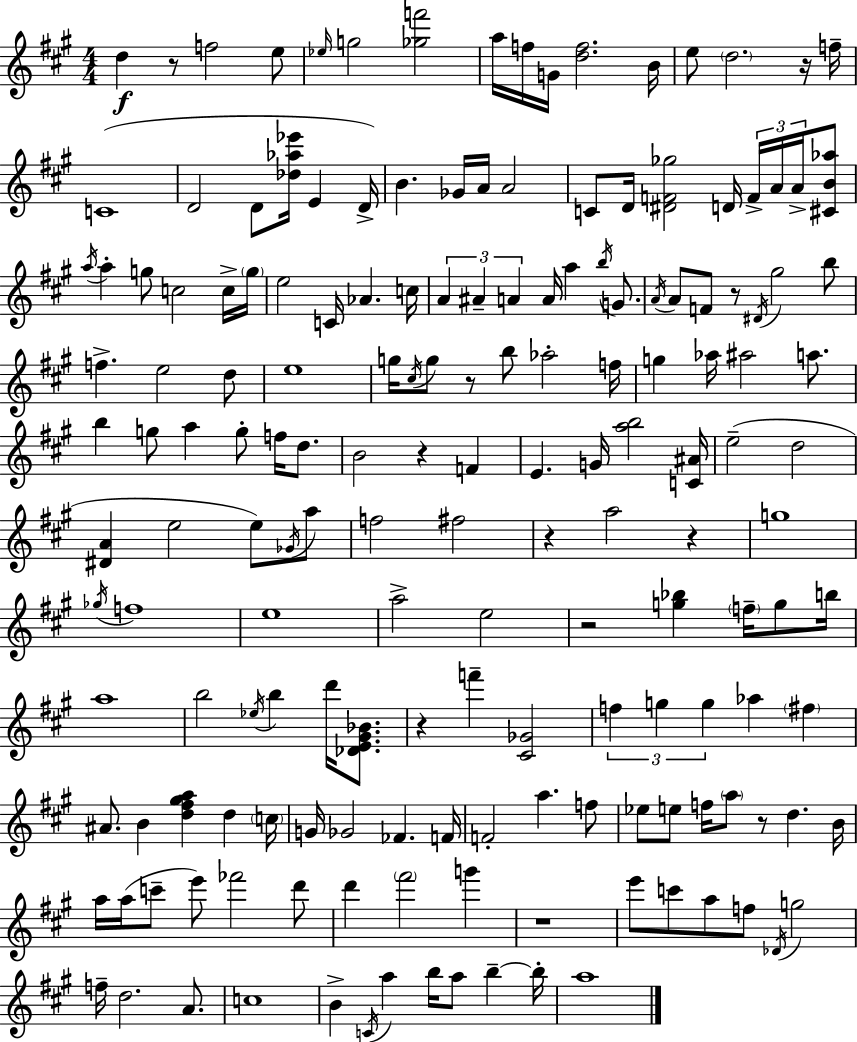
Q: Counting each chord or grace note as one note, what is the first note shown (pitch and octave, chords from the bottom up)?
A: D5